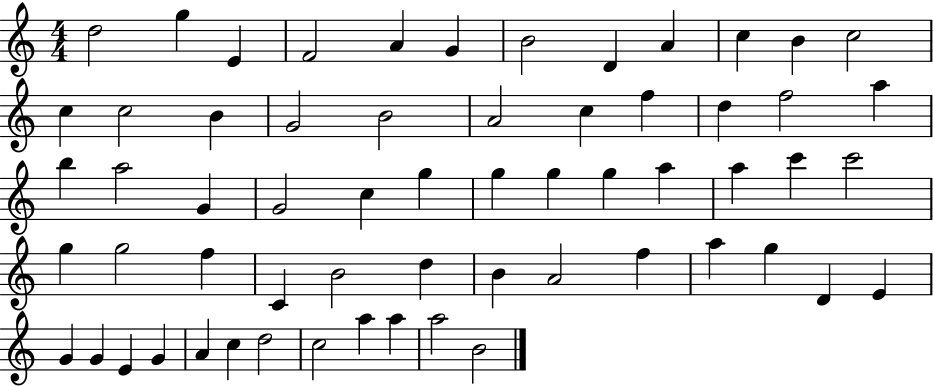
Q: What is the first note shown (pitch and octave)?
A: D5